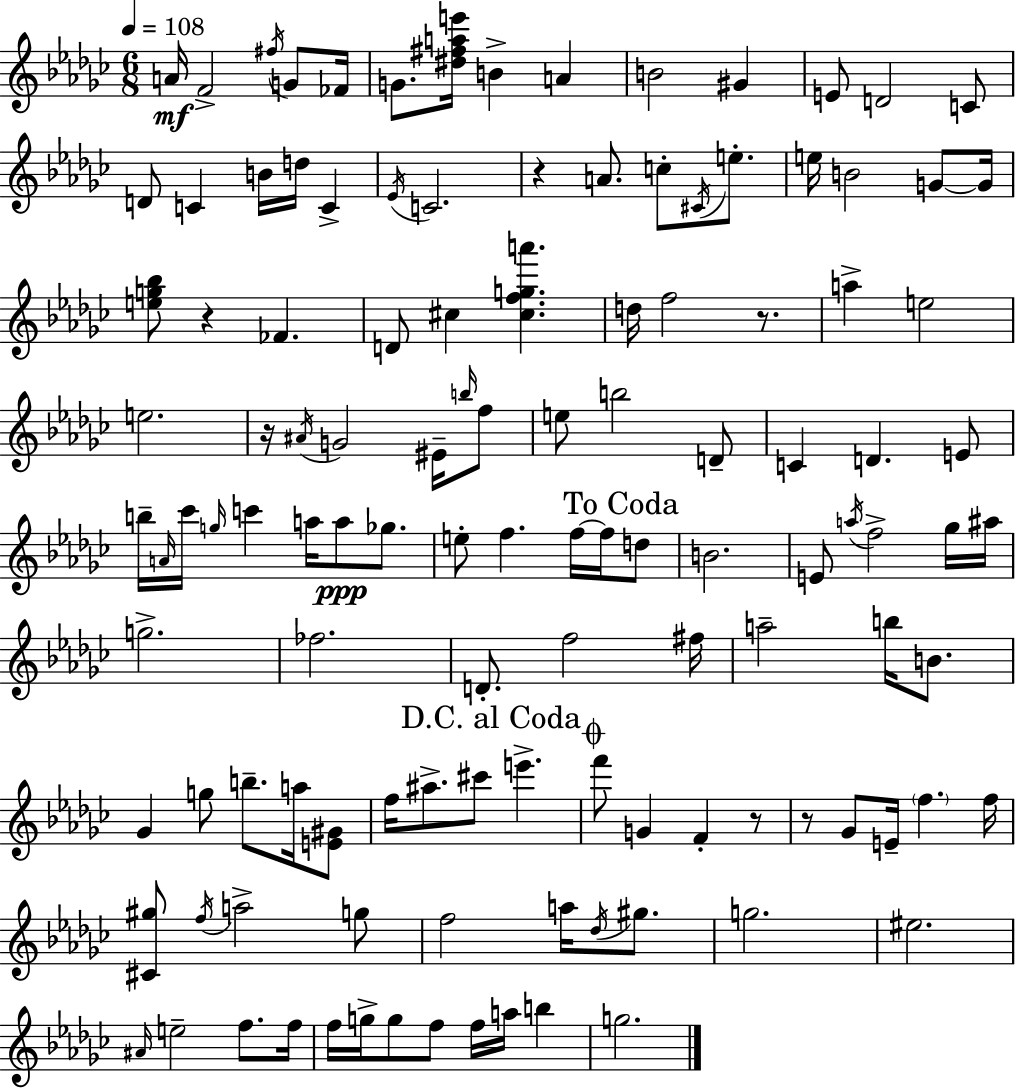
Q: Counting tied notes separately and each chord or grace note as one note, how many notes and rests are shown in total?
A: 121